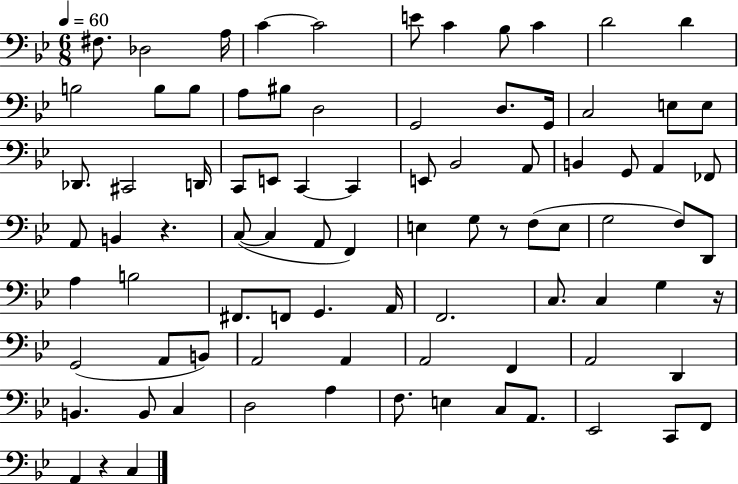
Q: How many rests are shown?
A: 4